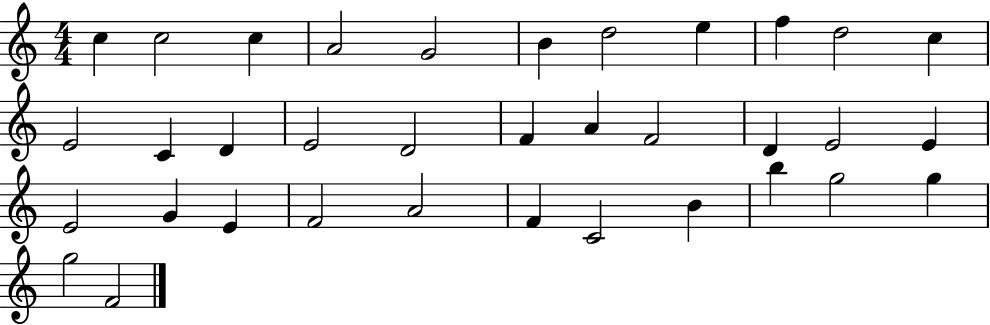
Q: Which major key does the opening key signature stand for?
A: C major